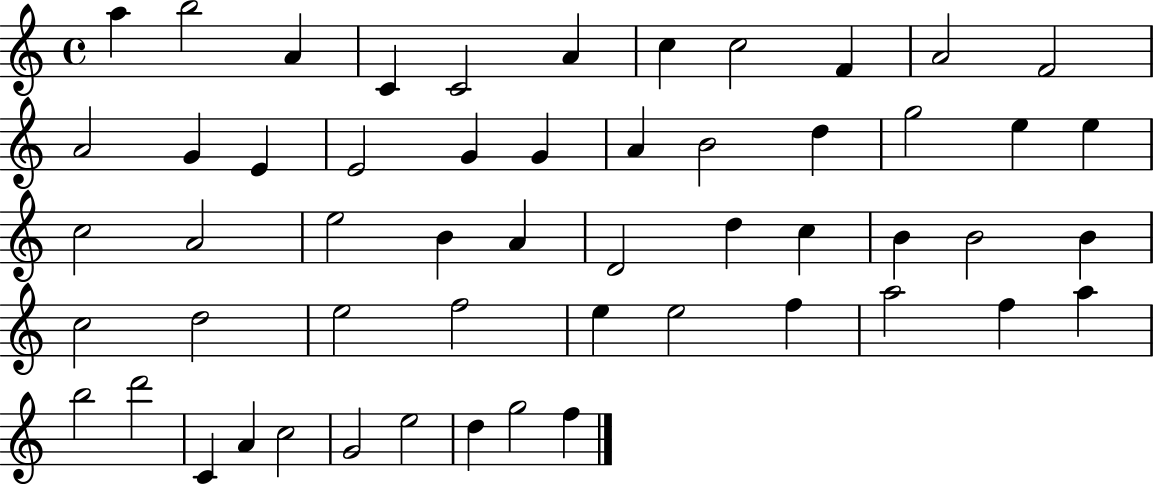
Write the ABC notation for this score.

X:1
T:
M:C
L:1/8
K:C
a2 b4 A2 | C2 C4 A2 | c2 c4 F2 | A4 F4 |
A4 G2 E2 | E4 G2 G2 | A2 B4 d2 | g4 e2 e2 |
c4 A4 | e4 B2 A2 | D4 d2 c2 | B2 B4 B2 |
c4 d4 | e4 f4 | e2 e4 f2 | a4 f2 a2 |
b4 d'4 | C2 A2 c4 | G4 e4 | d2 g4 f2 |]